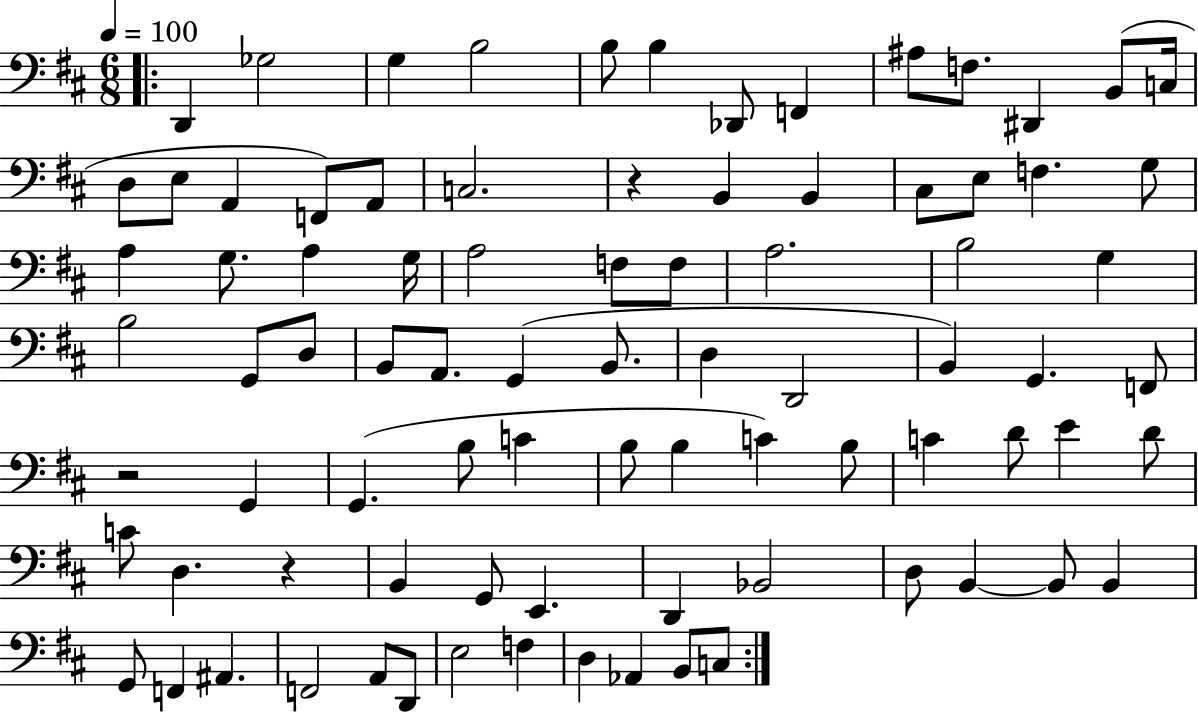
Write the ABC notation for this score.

X:1
T:
M:6/8
L:1/8
Q:1/4=100
K:D clef=bass
|: D,,2 _G,4 | G,2 B,4 | B, B,2 _D,, =F,,2 | ^A, =F,3/2 ^D,,2 (B,, =C,/2 |
D, E, A,,2 =F,,) A,, | =C,6 | z2 B,,2 B,,2 | C, E, =F,3 G, |
A,2 G,3/2 A,2 G,/2 | A,4 =F, =F, | A,6 | B,4 G,2 |
B,4 G,, D, | B,, A,,3/2 (G,,2 B,,3/2 | D,2 D,,4 | B,,2) G,,3 =F,, |
z4 G,,2 | (G,,3 B, =C2 | B, B,2 =C2) B, | =C2 D E2 D |
=C D,3 z2 | B,,2 G,, E,,3 | D,,2 _B,,4 | D, B,,2- B,, B,,2 |
G,, =F,,2 ^A,,3 | =F,,4 A,, D,, | E,4 =F,2 | D,2 _A,,2 B,, =C, :|